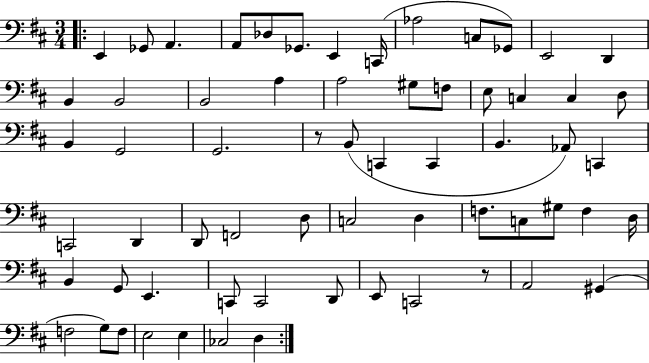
X:1
T:
M:3/4
L:1/8
K:D clef=bass
|: E,,2 _G,, A,,3 | A,, _D, _G,,3/2 E,,2 (=C,,/2 | _A,4 =C, _G,,) | E,,4 D,,2 |
B,,2 B,,4 | B,,4 A,2 | A,4 ^G, =F, | E, =C,2 =C,2 D, |
B,,2 G,,4 | G,,6 | z (B,, =C,,2 =C,,2 | B,,3 _A,,) =C,,2 |
=C,,4 D,,2 | D,, =F,,4 D, | =C,4 D,2 | =F,3/2 =C, ^G, =F,2 D,/2 |
B,,2 G,, E,,3 | =C,, =C,,4 D,, | E,, =C,,4 z | A,,4 (^G,,2 |
=F,4 G,) =F, | E,4 E,2 | _C,4 D,2 :|